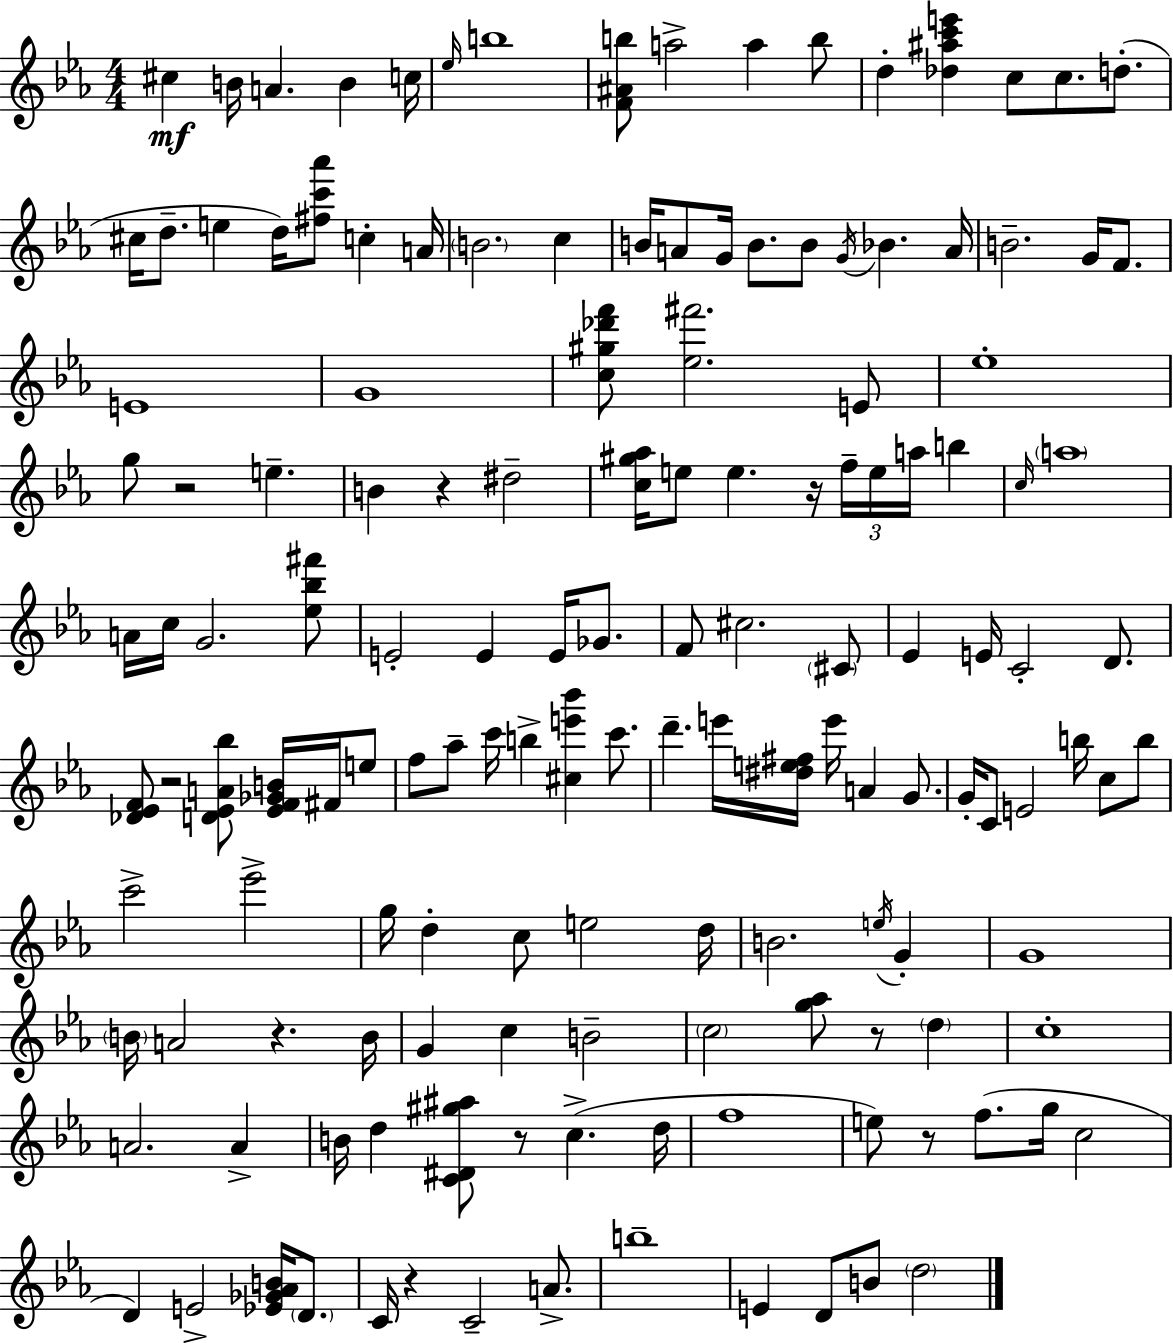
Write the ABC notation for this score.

X:1
T:
M:4/4
L:1/8
K:Cm
!mf!^c2 =B/2 =A3 =B2 =c/2 | {e/2} =b8 | [F^A=b] !accent!=a4 =a2 =b | .d2 [_d^ac'=e']2 c c3/2 (.=d3/2 |
^c/2 !tenuto!d3/2 =e2 d/2) [^f=c'a'] .=c2 =A/2 | =B6 c2 | =B/2 =A G/2 =B3/2 =B {/G/2} _B3 =A/2 | !tenuto!=B6 G/2 F3/2 |
=E8 | G8 | [c^g_d'f'] [e^f']6 =E | .e8 |
g z4 !tenuto!=e3 | =B2 z2 !tenuto!^d4 | [c^ga]/2 =e =e3 z/2 (3!tenuto!f/2 =e/2 =a/2 =b2 | {c/2} =a8 |
=A/2 c/2 G6 [eb^f'] | .=E4 =E2 =E/2 _G3/2 | F ^c6 ^C | E2 =E/2 .C4 D3/2 |
[_DEF] z4 [=DE=Ab] [EF_G=B]/2 ^F/2 =e | f !tenuto!a c'/2 !accent!=b2 [^c=e'_b']2 =c'3/2 | !tenuto!d'3 =e'/2 [^d=e^f]/2 =e'/2 =A2 G3/2 | .G/2 C =E4 =b/2 c =b |
!accent!c'4 !accent!e'4 | g/2 .d2 c =e4 d/2 | =B6 {/=e/2} .G2 | G8 |
=B/2 =A4 z3 =B/2 | G2 c2 !tenuto!=B4 | c4 [ga] z d2 | .c8 |
=A6 !accent!=A2 | =B/2 d2 [C^D^g^a] z (!accent!c3 =d/2 | f8 | =e) z (f3/2 g/2 c4 |
D2) !accent!=E4 [_E_GA=B]/2 D3/2 | C/2 z2 !tenuto!C4 !accent!=A3/2 | !tenuto!=b8 | =E2 D =B d4 |]